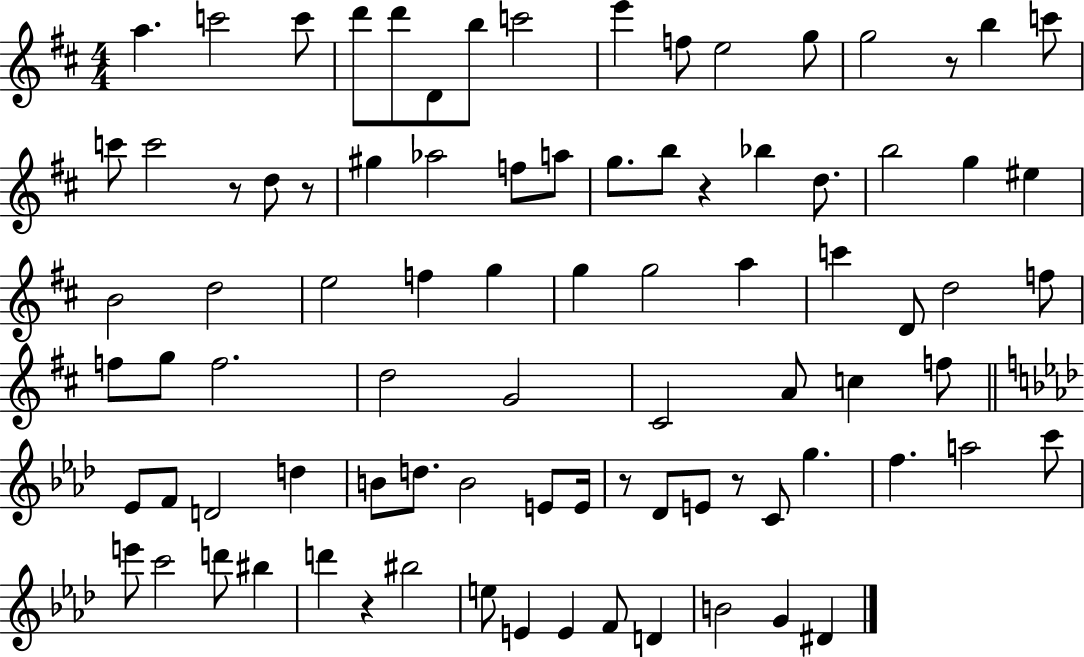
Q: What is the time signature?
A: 4/4